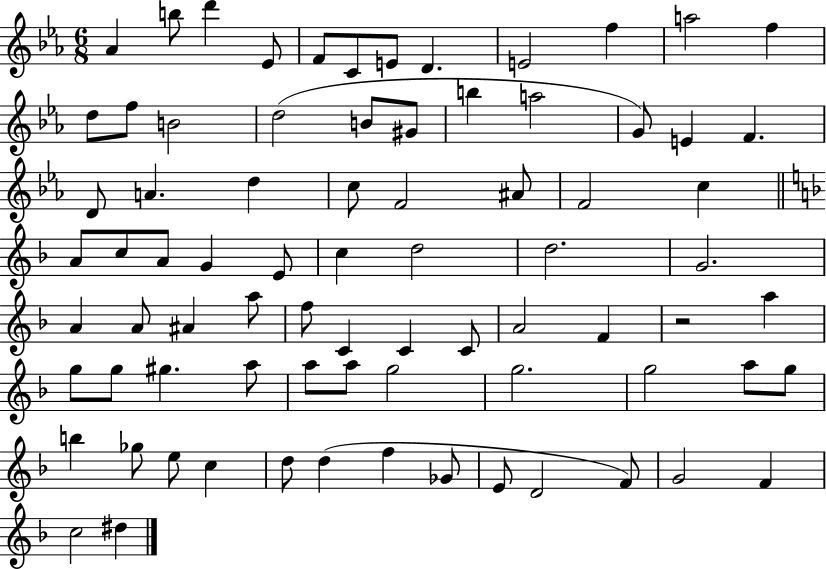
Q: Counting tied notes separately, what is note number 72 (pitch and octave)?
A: D4